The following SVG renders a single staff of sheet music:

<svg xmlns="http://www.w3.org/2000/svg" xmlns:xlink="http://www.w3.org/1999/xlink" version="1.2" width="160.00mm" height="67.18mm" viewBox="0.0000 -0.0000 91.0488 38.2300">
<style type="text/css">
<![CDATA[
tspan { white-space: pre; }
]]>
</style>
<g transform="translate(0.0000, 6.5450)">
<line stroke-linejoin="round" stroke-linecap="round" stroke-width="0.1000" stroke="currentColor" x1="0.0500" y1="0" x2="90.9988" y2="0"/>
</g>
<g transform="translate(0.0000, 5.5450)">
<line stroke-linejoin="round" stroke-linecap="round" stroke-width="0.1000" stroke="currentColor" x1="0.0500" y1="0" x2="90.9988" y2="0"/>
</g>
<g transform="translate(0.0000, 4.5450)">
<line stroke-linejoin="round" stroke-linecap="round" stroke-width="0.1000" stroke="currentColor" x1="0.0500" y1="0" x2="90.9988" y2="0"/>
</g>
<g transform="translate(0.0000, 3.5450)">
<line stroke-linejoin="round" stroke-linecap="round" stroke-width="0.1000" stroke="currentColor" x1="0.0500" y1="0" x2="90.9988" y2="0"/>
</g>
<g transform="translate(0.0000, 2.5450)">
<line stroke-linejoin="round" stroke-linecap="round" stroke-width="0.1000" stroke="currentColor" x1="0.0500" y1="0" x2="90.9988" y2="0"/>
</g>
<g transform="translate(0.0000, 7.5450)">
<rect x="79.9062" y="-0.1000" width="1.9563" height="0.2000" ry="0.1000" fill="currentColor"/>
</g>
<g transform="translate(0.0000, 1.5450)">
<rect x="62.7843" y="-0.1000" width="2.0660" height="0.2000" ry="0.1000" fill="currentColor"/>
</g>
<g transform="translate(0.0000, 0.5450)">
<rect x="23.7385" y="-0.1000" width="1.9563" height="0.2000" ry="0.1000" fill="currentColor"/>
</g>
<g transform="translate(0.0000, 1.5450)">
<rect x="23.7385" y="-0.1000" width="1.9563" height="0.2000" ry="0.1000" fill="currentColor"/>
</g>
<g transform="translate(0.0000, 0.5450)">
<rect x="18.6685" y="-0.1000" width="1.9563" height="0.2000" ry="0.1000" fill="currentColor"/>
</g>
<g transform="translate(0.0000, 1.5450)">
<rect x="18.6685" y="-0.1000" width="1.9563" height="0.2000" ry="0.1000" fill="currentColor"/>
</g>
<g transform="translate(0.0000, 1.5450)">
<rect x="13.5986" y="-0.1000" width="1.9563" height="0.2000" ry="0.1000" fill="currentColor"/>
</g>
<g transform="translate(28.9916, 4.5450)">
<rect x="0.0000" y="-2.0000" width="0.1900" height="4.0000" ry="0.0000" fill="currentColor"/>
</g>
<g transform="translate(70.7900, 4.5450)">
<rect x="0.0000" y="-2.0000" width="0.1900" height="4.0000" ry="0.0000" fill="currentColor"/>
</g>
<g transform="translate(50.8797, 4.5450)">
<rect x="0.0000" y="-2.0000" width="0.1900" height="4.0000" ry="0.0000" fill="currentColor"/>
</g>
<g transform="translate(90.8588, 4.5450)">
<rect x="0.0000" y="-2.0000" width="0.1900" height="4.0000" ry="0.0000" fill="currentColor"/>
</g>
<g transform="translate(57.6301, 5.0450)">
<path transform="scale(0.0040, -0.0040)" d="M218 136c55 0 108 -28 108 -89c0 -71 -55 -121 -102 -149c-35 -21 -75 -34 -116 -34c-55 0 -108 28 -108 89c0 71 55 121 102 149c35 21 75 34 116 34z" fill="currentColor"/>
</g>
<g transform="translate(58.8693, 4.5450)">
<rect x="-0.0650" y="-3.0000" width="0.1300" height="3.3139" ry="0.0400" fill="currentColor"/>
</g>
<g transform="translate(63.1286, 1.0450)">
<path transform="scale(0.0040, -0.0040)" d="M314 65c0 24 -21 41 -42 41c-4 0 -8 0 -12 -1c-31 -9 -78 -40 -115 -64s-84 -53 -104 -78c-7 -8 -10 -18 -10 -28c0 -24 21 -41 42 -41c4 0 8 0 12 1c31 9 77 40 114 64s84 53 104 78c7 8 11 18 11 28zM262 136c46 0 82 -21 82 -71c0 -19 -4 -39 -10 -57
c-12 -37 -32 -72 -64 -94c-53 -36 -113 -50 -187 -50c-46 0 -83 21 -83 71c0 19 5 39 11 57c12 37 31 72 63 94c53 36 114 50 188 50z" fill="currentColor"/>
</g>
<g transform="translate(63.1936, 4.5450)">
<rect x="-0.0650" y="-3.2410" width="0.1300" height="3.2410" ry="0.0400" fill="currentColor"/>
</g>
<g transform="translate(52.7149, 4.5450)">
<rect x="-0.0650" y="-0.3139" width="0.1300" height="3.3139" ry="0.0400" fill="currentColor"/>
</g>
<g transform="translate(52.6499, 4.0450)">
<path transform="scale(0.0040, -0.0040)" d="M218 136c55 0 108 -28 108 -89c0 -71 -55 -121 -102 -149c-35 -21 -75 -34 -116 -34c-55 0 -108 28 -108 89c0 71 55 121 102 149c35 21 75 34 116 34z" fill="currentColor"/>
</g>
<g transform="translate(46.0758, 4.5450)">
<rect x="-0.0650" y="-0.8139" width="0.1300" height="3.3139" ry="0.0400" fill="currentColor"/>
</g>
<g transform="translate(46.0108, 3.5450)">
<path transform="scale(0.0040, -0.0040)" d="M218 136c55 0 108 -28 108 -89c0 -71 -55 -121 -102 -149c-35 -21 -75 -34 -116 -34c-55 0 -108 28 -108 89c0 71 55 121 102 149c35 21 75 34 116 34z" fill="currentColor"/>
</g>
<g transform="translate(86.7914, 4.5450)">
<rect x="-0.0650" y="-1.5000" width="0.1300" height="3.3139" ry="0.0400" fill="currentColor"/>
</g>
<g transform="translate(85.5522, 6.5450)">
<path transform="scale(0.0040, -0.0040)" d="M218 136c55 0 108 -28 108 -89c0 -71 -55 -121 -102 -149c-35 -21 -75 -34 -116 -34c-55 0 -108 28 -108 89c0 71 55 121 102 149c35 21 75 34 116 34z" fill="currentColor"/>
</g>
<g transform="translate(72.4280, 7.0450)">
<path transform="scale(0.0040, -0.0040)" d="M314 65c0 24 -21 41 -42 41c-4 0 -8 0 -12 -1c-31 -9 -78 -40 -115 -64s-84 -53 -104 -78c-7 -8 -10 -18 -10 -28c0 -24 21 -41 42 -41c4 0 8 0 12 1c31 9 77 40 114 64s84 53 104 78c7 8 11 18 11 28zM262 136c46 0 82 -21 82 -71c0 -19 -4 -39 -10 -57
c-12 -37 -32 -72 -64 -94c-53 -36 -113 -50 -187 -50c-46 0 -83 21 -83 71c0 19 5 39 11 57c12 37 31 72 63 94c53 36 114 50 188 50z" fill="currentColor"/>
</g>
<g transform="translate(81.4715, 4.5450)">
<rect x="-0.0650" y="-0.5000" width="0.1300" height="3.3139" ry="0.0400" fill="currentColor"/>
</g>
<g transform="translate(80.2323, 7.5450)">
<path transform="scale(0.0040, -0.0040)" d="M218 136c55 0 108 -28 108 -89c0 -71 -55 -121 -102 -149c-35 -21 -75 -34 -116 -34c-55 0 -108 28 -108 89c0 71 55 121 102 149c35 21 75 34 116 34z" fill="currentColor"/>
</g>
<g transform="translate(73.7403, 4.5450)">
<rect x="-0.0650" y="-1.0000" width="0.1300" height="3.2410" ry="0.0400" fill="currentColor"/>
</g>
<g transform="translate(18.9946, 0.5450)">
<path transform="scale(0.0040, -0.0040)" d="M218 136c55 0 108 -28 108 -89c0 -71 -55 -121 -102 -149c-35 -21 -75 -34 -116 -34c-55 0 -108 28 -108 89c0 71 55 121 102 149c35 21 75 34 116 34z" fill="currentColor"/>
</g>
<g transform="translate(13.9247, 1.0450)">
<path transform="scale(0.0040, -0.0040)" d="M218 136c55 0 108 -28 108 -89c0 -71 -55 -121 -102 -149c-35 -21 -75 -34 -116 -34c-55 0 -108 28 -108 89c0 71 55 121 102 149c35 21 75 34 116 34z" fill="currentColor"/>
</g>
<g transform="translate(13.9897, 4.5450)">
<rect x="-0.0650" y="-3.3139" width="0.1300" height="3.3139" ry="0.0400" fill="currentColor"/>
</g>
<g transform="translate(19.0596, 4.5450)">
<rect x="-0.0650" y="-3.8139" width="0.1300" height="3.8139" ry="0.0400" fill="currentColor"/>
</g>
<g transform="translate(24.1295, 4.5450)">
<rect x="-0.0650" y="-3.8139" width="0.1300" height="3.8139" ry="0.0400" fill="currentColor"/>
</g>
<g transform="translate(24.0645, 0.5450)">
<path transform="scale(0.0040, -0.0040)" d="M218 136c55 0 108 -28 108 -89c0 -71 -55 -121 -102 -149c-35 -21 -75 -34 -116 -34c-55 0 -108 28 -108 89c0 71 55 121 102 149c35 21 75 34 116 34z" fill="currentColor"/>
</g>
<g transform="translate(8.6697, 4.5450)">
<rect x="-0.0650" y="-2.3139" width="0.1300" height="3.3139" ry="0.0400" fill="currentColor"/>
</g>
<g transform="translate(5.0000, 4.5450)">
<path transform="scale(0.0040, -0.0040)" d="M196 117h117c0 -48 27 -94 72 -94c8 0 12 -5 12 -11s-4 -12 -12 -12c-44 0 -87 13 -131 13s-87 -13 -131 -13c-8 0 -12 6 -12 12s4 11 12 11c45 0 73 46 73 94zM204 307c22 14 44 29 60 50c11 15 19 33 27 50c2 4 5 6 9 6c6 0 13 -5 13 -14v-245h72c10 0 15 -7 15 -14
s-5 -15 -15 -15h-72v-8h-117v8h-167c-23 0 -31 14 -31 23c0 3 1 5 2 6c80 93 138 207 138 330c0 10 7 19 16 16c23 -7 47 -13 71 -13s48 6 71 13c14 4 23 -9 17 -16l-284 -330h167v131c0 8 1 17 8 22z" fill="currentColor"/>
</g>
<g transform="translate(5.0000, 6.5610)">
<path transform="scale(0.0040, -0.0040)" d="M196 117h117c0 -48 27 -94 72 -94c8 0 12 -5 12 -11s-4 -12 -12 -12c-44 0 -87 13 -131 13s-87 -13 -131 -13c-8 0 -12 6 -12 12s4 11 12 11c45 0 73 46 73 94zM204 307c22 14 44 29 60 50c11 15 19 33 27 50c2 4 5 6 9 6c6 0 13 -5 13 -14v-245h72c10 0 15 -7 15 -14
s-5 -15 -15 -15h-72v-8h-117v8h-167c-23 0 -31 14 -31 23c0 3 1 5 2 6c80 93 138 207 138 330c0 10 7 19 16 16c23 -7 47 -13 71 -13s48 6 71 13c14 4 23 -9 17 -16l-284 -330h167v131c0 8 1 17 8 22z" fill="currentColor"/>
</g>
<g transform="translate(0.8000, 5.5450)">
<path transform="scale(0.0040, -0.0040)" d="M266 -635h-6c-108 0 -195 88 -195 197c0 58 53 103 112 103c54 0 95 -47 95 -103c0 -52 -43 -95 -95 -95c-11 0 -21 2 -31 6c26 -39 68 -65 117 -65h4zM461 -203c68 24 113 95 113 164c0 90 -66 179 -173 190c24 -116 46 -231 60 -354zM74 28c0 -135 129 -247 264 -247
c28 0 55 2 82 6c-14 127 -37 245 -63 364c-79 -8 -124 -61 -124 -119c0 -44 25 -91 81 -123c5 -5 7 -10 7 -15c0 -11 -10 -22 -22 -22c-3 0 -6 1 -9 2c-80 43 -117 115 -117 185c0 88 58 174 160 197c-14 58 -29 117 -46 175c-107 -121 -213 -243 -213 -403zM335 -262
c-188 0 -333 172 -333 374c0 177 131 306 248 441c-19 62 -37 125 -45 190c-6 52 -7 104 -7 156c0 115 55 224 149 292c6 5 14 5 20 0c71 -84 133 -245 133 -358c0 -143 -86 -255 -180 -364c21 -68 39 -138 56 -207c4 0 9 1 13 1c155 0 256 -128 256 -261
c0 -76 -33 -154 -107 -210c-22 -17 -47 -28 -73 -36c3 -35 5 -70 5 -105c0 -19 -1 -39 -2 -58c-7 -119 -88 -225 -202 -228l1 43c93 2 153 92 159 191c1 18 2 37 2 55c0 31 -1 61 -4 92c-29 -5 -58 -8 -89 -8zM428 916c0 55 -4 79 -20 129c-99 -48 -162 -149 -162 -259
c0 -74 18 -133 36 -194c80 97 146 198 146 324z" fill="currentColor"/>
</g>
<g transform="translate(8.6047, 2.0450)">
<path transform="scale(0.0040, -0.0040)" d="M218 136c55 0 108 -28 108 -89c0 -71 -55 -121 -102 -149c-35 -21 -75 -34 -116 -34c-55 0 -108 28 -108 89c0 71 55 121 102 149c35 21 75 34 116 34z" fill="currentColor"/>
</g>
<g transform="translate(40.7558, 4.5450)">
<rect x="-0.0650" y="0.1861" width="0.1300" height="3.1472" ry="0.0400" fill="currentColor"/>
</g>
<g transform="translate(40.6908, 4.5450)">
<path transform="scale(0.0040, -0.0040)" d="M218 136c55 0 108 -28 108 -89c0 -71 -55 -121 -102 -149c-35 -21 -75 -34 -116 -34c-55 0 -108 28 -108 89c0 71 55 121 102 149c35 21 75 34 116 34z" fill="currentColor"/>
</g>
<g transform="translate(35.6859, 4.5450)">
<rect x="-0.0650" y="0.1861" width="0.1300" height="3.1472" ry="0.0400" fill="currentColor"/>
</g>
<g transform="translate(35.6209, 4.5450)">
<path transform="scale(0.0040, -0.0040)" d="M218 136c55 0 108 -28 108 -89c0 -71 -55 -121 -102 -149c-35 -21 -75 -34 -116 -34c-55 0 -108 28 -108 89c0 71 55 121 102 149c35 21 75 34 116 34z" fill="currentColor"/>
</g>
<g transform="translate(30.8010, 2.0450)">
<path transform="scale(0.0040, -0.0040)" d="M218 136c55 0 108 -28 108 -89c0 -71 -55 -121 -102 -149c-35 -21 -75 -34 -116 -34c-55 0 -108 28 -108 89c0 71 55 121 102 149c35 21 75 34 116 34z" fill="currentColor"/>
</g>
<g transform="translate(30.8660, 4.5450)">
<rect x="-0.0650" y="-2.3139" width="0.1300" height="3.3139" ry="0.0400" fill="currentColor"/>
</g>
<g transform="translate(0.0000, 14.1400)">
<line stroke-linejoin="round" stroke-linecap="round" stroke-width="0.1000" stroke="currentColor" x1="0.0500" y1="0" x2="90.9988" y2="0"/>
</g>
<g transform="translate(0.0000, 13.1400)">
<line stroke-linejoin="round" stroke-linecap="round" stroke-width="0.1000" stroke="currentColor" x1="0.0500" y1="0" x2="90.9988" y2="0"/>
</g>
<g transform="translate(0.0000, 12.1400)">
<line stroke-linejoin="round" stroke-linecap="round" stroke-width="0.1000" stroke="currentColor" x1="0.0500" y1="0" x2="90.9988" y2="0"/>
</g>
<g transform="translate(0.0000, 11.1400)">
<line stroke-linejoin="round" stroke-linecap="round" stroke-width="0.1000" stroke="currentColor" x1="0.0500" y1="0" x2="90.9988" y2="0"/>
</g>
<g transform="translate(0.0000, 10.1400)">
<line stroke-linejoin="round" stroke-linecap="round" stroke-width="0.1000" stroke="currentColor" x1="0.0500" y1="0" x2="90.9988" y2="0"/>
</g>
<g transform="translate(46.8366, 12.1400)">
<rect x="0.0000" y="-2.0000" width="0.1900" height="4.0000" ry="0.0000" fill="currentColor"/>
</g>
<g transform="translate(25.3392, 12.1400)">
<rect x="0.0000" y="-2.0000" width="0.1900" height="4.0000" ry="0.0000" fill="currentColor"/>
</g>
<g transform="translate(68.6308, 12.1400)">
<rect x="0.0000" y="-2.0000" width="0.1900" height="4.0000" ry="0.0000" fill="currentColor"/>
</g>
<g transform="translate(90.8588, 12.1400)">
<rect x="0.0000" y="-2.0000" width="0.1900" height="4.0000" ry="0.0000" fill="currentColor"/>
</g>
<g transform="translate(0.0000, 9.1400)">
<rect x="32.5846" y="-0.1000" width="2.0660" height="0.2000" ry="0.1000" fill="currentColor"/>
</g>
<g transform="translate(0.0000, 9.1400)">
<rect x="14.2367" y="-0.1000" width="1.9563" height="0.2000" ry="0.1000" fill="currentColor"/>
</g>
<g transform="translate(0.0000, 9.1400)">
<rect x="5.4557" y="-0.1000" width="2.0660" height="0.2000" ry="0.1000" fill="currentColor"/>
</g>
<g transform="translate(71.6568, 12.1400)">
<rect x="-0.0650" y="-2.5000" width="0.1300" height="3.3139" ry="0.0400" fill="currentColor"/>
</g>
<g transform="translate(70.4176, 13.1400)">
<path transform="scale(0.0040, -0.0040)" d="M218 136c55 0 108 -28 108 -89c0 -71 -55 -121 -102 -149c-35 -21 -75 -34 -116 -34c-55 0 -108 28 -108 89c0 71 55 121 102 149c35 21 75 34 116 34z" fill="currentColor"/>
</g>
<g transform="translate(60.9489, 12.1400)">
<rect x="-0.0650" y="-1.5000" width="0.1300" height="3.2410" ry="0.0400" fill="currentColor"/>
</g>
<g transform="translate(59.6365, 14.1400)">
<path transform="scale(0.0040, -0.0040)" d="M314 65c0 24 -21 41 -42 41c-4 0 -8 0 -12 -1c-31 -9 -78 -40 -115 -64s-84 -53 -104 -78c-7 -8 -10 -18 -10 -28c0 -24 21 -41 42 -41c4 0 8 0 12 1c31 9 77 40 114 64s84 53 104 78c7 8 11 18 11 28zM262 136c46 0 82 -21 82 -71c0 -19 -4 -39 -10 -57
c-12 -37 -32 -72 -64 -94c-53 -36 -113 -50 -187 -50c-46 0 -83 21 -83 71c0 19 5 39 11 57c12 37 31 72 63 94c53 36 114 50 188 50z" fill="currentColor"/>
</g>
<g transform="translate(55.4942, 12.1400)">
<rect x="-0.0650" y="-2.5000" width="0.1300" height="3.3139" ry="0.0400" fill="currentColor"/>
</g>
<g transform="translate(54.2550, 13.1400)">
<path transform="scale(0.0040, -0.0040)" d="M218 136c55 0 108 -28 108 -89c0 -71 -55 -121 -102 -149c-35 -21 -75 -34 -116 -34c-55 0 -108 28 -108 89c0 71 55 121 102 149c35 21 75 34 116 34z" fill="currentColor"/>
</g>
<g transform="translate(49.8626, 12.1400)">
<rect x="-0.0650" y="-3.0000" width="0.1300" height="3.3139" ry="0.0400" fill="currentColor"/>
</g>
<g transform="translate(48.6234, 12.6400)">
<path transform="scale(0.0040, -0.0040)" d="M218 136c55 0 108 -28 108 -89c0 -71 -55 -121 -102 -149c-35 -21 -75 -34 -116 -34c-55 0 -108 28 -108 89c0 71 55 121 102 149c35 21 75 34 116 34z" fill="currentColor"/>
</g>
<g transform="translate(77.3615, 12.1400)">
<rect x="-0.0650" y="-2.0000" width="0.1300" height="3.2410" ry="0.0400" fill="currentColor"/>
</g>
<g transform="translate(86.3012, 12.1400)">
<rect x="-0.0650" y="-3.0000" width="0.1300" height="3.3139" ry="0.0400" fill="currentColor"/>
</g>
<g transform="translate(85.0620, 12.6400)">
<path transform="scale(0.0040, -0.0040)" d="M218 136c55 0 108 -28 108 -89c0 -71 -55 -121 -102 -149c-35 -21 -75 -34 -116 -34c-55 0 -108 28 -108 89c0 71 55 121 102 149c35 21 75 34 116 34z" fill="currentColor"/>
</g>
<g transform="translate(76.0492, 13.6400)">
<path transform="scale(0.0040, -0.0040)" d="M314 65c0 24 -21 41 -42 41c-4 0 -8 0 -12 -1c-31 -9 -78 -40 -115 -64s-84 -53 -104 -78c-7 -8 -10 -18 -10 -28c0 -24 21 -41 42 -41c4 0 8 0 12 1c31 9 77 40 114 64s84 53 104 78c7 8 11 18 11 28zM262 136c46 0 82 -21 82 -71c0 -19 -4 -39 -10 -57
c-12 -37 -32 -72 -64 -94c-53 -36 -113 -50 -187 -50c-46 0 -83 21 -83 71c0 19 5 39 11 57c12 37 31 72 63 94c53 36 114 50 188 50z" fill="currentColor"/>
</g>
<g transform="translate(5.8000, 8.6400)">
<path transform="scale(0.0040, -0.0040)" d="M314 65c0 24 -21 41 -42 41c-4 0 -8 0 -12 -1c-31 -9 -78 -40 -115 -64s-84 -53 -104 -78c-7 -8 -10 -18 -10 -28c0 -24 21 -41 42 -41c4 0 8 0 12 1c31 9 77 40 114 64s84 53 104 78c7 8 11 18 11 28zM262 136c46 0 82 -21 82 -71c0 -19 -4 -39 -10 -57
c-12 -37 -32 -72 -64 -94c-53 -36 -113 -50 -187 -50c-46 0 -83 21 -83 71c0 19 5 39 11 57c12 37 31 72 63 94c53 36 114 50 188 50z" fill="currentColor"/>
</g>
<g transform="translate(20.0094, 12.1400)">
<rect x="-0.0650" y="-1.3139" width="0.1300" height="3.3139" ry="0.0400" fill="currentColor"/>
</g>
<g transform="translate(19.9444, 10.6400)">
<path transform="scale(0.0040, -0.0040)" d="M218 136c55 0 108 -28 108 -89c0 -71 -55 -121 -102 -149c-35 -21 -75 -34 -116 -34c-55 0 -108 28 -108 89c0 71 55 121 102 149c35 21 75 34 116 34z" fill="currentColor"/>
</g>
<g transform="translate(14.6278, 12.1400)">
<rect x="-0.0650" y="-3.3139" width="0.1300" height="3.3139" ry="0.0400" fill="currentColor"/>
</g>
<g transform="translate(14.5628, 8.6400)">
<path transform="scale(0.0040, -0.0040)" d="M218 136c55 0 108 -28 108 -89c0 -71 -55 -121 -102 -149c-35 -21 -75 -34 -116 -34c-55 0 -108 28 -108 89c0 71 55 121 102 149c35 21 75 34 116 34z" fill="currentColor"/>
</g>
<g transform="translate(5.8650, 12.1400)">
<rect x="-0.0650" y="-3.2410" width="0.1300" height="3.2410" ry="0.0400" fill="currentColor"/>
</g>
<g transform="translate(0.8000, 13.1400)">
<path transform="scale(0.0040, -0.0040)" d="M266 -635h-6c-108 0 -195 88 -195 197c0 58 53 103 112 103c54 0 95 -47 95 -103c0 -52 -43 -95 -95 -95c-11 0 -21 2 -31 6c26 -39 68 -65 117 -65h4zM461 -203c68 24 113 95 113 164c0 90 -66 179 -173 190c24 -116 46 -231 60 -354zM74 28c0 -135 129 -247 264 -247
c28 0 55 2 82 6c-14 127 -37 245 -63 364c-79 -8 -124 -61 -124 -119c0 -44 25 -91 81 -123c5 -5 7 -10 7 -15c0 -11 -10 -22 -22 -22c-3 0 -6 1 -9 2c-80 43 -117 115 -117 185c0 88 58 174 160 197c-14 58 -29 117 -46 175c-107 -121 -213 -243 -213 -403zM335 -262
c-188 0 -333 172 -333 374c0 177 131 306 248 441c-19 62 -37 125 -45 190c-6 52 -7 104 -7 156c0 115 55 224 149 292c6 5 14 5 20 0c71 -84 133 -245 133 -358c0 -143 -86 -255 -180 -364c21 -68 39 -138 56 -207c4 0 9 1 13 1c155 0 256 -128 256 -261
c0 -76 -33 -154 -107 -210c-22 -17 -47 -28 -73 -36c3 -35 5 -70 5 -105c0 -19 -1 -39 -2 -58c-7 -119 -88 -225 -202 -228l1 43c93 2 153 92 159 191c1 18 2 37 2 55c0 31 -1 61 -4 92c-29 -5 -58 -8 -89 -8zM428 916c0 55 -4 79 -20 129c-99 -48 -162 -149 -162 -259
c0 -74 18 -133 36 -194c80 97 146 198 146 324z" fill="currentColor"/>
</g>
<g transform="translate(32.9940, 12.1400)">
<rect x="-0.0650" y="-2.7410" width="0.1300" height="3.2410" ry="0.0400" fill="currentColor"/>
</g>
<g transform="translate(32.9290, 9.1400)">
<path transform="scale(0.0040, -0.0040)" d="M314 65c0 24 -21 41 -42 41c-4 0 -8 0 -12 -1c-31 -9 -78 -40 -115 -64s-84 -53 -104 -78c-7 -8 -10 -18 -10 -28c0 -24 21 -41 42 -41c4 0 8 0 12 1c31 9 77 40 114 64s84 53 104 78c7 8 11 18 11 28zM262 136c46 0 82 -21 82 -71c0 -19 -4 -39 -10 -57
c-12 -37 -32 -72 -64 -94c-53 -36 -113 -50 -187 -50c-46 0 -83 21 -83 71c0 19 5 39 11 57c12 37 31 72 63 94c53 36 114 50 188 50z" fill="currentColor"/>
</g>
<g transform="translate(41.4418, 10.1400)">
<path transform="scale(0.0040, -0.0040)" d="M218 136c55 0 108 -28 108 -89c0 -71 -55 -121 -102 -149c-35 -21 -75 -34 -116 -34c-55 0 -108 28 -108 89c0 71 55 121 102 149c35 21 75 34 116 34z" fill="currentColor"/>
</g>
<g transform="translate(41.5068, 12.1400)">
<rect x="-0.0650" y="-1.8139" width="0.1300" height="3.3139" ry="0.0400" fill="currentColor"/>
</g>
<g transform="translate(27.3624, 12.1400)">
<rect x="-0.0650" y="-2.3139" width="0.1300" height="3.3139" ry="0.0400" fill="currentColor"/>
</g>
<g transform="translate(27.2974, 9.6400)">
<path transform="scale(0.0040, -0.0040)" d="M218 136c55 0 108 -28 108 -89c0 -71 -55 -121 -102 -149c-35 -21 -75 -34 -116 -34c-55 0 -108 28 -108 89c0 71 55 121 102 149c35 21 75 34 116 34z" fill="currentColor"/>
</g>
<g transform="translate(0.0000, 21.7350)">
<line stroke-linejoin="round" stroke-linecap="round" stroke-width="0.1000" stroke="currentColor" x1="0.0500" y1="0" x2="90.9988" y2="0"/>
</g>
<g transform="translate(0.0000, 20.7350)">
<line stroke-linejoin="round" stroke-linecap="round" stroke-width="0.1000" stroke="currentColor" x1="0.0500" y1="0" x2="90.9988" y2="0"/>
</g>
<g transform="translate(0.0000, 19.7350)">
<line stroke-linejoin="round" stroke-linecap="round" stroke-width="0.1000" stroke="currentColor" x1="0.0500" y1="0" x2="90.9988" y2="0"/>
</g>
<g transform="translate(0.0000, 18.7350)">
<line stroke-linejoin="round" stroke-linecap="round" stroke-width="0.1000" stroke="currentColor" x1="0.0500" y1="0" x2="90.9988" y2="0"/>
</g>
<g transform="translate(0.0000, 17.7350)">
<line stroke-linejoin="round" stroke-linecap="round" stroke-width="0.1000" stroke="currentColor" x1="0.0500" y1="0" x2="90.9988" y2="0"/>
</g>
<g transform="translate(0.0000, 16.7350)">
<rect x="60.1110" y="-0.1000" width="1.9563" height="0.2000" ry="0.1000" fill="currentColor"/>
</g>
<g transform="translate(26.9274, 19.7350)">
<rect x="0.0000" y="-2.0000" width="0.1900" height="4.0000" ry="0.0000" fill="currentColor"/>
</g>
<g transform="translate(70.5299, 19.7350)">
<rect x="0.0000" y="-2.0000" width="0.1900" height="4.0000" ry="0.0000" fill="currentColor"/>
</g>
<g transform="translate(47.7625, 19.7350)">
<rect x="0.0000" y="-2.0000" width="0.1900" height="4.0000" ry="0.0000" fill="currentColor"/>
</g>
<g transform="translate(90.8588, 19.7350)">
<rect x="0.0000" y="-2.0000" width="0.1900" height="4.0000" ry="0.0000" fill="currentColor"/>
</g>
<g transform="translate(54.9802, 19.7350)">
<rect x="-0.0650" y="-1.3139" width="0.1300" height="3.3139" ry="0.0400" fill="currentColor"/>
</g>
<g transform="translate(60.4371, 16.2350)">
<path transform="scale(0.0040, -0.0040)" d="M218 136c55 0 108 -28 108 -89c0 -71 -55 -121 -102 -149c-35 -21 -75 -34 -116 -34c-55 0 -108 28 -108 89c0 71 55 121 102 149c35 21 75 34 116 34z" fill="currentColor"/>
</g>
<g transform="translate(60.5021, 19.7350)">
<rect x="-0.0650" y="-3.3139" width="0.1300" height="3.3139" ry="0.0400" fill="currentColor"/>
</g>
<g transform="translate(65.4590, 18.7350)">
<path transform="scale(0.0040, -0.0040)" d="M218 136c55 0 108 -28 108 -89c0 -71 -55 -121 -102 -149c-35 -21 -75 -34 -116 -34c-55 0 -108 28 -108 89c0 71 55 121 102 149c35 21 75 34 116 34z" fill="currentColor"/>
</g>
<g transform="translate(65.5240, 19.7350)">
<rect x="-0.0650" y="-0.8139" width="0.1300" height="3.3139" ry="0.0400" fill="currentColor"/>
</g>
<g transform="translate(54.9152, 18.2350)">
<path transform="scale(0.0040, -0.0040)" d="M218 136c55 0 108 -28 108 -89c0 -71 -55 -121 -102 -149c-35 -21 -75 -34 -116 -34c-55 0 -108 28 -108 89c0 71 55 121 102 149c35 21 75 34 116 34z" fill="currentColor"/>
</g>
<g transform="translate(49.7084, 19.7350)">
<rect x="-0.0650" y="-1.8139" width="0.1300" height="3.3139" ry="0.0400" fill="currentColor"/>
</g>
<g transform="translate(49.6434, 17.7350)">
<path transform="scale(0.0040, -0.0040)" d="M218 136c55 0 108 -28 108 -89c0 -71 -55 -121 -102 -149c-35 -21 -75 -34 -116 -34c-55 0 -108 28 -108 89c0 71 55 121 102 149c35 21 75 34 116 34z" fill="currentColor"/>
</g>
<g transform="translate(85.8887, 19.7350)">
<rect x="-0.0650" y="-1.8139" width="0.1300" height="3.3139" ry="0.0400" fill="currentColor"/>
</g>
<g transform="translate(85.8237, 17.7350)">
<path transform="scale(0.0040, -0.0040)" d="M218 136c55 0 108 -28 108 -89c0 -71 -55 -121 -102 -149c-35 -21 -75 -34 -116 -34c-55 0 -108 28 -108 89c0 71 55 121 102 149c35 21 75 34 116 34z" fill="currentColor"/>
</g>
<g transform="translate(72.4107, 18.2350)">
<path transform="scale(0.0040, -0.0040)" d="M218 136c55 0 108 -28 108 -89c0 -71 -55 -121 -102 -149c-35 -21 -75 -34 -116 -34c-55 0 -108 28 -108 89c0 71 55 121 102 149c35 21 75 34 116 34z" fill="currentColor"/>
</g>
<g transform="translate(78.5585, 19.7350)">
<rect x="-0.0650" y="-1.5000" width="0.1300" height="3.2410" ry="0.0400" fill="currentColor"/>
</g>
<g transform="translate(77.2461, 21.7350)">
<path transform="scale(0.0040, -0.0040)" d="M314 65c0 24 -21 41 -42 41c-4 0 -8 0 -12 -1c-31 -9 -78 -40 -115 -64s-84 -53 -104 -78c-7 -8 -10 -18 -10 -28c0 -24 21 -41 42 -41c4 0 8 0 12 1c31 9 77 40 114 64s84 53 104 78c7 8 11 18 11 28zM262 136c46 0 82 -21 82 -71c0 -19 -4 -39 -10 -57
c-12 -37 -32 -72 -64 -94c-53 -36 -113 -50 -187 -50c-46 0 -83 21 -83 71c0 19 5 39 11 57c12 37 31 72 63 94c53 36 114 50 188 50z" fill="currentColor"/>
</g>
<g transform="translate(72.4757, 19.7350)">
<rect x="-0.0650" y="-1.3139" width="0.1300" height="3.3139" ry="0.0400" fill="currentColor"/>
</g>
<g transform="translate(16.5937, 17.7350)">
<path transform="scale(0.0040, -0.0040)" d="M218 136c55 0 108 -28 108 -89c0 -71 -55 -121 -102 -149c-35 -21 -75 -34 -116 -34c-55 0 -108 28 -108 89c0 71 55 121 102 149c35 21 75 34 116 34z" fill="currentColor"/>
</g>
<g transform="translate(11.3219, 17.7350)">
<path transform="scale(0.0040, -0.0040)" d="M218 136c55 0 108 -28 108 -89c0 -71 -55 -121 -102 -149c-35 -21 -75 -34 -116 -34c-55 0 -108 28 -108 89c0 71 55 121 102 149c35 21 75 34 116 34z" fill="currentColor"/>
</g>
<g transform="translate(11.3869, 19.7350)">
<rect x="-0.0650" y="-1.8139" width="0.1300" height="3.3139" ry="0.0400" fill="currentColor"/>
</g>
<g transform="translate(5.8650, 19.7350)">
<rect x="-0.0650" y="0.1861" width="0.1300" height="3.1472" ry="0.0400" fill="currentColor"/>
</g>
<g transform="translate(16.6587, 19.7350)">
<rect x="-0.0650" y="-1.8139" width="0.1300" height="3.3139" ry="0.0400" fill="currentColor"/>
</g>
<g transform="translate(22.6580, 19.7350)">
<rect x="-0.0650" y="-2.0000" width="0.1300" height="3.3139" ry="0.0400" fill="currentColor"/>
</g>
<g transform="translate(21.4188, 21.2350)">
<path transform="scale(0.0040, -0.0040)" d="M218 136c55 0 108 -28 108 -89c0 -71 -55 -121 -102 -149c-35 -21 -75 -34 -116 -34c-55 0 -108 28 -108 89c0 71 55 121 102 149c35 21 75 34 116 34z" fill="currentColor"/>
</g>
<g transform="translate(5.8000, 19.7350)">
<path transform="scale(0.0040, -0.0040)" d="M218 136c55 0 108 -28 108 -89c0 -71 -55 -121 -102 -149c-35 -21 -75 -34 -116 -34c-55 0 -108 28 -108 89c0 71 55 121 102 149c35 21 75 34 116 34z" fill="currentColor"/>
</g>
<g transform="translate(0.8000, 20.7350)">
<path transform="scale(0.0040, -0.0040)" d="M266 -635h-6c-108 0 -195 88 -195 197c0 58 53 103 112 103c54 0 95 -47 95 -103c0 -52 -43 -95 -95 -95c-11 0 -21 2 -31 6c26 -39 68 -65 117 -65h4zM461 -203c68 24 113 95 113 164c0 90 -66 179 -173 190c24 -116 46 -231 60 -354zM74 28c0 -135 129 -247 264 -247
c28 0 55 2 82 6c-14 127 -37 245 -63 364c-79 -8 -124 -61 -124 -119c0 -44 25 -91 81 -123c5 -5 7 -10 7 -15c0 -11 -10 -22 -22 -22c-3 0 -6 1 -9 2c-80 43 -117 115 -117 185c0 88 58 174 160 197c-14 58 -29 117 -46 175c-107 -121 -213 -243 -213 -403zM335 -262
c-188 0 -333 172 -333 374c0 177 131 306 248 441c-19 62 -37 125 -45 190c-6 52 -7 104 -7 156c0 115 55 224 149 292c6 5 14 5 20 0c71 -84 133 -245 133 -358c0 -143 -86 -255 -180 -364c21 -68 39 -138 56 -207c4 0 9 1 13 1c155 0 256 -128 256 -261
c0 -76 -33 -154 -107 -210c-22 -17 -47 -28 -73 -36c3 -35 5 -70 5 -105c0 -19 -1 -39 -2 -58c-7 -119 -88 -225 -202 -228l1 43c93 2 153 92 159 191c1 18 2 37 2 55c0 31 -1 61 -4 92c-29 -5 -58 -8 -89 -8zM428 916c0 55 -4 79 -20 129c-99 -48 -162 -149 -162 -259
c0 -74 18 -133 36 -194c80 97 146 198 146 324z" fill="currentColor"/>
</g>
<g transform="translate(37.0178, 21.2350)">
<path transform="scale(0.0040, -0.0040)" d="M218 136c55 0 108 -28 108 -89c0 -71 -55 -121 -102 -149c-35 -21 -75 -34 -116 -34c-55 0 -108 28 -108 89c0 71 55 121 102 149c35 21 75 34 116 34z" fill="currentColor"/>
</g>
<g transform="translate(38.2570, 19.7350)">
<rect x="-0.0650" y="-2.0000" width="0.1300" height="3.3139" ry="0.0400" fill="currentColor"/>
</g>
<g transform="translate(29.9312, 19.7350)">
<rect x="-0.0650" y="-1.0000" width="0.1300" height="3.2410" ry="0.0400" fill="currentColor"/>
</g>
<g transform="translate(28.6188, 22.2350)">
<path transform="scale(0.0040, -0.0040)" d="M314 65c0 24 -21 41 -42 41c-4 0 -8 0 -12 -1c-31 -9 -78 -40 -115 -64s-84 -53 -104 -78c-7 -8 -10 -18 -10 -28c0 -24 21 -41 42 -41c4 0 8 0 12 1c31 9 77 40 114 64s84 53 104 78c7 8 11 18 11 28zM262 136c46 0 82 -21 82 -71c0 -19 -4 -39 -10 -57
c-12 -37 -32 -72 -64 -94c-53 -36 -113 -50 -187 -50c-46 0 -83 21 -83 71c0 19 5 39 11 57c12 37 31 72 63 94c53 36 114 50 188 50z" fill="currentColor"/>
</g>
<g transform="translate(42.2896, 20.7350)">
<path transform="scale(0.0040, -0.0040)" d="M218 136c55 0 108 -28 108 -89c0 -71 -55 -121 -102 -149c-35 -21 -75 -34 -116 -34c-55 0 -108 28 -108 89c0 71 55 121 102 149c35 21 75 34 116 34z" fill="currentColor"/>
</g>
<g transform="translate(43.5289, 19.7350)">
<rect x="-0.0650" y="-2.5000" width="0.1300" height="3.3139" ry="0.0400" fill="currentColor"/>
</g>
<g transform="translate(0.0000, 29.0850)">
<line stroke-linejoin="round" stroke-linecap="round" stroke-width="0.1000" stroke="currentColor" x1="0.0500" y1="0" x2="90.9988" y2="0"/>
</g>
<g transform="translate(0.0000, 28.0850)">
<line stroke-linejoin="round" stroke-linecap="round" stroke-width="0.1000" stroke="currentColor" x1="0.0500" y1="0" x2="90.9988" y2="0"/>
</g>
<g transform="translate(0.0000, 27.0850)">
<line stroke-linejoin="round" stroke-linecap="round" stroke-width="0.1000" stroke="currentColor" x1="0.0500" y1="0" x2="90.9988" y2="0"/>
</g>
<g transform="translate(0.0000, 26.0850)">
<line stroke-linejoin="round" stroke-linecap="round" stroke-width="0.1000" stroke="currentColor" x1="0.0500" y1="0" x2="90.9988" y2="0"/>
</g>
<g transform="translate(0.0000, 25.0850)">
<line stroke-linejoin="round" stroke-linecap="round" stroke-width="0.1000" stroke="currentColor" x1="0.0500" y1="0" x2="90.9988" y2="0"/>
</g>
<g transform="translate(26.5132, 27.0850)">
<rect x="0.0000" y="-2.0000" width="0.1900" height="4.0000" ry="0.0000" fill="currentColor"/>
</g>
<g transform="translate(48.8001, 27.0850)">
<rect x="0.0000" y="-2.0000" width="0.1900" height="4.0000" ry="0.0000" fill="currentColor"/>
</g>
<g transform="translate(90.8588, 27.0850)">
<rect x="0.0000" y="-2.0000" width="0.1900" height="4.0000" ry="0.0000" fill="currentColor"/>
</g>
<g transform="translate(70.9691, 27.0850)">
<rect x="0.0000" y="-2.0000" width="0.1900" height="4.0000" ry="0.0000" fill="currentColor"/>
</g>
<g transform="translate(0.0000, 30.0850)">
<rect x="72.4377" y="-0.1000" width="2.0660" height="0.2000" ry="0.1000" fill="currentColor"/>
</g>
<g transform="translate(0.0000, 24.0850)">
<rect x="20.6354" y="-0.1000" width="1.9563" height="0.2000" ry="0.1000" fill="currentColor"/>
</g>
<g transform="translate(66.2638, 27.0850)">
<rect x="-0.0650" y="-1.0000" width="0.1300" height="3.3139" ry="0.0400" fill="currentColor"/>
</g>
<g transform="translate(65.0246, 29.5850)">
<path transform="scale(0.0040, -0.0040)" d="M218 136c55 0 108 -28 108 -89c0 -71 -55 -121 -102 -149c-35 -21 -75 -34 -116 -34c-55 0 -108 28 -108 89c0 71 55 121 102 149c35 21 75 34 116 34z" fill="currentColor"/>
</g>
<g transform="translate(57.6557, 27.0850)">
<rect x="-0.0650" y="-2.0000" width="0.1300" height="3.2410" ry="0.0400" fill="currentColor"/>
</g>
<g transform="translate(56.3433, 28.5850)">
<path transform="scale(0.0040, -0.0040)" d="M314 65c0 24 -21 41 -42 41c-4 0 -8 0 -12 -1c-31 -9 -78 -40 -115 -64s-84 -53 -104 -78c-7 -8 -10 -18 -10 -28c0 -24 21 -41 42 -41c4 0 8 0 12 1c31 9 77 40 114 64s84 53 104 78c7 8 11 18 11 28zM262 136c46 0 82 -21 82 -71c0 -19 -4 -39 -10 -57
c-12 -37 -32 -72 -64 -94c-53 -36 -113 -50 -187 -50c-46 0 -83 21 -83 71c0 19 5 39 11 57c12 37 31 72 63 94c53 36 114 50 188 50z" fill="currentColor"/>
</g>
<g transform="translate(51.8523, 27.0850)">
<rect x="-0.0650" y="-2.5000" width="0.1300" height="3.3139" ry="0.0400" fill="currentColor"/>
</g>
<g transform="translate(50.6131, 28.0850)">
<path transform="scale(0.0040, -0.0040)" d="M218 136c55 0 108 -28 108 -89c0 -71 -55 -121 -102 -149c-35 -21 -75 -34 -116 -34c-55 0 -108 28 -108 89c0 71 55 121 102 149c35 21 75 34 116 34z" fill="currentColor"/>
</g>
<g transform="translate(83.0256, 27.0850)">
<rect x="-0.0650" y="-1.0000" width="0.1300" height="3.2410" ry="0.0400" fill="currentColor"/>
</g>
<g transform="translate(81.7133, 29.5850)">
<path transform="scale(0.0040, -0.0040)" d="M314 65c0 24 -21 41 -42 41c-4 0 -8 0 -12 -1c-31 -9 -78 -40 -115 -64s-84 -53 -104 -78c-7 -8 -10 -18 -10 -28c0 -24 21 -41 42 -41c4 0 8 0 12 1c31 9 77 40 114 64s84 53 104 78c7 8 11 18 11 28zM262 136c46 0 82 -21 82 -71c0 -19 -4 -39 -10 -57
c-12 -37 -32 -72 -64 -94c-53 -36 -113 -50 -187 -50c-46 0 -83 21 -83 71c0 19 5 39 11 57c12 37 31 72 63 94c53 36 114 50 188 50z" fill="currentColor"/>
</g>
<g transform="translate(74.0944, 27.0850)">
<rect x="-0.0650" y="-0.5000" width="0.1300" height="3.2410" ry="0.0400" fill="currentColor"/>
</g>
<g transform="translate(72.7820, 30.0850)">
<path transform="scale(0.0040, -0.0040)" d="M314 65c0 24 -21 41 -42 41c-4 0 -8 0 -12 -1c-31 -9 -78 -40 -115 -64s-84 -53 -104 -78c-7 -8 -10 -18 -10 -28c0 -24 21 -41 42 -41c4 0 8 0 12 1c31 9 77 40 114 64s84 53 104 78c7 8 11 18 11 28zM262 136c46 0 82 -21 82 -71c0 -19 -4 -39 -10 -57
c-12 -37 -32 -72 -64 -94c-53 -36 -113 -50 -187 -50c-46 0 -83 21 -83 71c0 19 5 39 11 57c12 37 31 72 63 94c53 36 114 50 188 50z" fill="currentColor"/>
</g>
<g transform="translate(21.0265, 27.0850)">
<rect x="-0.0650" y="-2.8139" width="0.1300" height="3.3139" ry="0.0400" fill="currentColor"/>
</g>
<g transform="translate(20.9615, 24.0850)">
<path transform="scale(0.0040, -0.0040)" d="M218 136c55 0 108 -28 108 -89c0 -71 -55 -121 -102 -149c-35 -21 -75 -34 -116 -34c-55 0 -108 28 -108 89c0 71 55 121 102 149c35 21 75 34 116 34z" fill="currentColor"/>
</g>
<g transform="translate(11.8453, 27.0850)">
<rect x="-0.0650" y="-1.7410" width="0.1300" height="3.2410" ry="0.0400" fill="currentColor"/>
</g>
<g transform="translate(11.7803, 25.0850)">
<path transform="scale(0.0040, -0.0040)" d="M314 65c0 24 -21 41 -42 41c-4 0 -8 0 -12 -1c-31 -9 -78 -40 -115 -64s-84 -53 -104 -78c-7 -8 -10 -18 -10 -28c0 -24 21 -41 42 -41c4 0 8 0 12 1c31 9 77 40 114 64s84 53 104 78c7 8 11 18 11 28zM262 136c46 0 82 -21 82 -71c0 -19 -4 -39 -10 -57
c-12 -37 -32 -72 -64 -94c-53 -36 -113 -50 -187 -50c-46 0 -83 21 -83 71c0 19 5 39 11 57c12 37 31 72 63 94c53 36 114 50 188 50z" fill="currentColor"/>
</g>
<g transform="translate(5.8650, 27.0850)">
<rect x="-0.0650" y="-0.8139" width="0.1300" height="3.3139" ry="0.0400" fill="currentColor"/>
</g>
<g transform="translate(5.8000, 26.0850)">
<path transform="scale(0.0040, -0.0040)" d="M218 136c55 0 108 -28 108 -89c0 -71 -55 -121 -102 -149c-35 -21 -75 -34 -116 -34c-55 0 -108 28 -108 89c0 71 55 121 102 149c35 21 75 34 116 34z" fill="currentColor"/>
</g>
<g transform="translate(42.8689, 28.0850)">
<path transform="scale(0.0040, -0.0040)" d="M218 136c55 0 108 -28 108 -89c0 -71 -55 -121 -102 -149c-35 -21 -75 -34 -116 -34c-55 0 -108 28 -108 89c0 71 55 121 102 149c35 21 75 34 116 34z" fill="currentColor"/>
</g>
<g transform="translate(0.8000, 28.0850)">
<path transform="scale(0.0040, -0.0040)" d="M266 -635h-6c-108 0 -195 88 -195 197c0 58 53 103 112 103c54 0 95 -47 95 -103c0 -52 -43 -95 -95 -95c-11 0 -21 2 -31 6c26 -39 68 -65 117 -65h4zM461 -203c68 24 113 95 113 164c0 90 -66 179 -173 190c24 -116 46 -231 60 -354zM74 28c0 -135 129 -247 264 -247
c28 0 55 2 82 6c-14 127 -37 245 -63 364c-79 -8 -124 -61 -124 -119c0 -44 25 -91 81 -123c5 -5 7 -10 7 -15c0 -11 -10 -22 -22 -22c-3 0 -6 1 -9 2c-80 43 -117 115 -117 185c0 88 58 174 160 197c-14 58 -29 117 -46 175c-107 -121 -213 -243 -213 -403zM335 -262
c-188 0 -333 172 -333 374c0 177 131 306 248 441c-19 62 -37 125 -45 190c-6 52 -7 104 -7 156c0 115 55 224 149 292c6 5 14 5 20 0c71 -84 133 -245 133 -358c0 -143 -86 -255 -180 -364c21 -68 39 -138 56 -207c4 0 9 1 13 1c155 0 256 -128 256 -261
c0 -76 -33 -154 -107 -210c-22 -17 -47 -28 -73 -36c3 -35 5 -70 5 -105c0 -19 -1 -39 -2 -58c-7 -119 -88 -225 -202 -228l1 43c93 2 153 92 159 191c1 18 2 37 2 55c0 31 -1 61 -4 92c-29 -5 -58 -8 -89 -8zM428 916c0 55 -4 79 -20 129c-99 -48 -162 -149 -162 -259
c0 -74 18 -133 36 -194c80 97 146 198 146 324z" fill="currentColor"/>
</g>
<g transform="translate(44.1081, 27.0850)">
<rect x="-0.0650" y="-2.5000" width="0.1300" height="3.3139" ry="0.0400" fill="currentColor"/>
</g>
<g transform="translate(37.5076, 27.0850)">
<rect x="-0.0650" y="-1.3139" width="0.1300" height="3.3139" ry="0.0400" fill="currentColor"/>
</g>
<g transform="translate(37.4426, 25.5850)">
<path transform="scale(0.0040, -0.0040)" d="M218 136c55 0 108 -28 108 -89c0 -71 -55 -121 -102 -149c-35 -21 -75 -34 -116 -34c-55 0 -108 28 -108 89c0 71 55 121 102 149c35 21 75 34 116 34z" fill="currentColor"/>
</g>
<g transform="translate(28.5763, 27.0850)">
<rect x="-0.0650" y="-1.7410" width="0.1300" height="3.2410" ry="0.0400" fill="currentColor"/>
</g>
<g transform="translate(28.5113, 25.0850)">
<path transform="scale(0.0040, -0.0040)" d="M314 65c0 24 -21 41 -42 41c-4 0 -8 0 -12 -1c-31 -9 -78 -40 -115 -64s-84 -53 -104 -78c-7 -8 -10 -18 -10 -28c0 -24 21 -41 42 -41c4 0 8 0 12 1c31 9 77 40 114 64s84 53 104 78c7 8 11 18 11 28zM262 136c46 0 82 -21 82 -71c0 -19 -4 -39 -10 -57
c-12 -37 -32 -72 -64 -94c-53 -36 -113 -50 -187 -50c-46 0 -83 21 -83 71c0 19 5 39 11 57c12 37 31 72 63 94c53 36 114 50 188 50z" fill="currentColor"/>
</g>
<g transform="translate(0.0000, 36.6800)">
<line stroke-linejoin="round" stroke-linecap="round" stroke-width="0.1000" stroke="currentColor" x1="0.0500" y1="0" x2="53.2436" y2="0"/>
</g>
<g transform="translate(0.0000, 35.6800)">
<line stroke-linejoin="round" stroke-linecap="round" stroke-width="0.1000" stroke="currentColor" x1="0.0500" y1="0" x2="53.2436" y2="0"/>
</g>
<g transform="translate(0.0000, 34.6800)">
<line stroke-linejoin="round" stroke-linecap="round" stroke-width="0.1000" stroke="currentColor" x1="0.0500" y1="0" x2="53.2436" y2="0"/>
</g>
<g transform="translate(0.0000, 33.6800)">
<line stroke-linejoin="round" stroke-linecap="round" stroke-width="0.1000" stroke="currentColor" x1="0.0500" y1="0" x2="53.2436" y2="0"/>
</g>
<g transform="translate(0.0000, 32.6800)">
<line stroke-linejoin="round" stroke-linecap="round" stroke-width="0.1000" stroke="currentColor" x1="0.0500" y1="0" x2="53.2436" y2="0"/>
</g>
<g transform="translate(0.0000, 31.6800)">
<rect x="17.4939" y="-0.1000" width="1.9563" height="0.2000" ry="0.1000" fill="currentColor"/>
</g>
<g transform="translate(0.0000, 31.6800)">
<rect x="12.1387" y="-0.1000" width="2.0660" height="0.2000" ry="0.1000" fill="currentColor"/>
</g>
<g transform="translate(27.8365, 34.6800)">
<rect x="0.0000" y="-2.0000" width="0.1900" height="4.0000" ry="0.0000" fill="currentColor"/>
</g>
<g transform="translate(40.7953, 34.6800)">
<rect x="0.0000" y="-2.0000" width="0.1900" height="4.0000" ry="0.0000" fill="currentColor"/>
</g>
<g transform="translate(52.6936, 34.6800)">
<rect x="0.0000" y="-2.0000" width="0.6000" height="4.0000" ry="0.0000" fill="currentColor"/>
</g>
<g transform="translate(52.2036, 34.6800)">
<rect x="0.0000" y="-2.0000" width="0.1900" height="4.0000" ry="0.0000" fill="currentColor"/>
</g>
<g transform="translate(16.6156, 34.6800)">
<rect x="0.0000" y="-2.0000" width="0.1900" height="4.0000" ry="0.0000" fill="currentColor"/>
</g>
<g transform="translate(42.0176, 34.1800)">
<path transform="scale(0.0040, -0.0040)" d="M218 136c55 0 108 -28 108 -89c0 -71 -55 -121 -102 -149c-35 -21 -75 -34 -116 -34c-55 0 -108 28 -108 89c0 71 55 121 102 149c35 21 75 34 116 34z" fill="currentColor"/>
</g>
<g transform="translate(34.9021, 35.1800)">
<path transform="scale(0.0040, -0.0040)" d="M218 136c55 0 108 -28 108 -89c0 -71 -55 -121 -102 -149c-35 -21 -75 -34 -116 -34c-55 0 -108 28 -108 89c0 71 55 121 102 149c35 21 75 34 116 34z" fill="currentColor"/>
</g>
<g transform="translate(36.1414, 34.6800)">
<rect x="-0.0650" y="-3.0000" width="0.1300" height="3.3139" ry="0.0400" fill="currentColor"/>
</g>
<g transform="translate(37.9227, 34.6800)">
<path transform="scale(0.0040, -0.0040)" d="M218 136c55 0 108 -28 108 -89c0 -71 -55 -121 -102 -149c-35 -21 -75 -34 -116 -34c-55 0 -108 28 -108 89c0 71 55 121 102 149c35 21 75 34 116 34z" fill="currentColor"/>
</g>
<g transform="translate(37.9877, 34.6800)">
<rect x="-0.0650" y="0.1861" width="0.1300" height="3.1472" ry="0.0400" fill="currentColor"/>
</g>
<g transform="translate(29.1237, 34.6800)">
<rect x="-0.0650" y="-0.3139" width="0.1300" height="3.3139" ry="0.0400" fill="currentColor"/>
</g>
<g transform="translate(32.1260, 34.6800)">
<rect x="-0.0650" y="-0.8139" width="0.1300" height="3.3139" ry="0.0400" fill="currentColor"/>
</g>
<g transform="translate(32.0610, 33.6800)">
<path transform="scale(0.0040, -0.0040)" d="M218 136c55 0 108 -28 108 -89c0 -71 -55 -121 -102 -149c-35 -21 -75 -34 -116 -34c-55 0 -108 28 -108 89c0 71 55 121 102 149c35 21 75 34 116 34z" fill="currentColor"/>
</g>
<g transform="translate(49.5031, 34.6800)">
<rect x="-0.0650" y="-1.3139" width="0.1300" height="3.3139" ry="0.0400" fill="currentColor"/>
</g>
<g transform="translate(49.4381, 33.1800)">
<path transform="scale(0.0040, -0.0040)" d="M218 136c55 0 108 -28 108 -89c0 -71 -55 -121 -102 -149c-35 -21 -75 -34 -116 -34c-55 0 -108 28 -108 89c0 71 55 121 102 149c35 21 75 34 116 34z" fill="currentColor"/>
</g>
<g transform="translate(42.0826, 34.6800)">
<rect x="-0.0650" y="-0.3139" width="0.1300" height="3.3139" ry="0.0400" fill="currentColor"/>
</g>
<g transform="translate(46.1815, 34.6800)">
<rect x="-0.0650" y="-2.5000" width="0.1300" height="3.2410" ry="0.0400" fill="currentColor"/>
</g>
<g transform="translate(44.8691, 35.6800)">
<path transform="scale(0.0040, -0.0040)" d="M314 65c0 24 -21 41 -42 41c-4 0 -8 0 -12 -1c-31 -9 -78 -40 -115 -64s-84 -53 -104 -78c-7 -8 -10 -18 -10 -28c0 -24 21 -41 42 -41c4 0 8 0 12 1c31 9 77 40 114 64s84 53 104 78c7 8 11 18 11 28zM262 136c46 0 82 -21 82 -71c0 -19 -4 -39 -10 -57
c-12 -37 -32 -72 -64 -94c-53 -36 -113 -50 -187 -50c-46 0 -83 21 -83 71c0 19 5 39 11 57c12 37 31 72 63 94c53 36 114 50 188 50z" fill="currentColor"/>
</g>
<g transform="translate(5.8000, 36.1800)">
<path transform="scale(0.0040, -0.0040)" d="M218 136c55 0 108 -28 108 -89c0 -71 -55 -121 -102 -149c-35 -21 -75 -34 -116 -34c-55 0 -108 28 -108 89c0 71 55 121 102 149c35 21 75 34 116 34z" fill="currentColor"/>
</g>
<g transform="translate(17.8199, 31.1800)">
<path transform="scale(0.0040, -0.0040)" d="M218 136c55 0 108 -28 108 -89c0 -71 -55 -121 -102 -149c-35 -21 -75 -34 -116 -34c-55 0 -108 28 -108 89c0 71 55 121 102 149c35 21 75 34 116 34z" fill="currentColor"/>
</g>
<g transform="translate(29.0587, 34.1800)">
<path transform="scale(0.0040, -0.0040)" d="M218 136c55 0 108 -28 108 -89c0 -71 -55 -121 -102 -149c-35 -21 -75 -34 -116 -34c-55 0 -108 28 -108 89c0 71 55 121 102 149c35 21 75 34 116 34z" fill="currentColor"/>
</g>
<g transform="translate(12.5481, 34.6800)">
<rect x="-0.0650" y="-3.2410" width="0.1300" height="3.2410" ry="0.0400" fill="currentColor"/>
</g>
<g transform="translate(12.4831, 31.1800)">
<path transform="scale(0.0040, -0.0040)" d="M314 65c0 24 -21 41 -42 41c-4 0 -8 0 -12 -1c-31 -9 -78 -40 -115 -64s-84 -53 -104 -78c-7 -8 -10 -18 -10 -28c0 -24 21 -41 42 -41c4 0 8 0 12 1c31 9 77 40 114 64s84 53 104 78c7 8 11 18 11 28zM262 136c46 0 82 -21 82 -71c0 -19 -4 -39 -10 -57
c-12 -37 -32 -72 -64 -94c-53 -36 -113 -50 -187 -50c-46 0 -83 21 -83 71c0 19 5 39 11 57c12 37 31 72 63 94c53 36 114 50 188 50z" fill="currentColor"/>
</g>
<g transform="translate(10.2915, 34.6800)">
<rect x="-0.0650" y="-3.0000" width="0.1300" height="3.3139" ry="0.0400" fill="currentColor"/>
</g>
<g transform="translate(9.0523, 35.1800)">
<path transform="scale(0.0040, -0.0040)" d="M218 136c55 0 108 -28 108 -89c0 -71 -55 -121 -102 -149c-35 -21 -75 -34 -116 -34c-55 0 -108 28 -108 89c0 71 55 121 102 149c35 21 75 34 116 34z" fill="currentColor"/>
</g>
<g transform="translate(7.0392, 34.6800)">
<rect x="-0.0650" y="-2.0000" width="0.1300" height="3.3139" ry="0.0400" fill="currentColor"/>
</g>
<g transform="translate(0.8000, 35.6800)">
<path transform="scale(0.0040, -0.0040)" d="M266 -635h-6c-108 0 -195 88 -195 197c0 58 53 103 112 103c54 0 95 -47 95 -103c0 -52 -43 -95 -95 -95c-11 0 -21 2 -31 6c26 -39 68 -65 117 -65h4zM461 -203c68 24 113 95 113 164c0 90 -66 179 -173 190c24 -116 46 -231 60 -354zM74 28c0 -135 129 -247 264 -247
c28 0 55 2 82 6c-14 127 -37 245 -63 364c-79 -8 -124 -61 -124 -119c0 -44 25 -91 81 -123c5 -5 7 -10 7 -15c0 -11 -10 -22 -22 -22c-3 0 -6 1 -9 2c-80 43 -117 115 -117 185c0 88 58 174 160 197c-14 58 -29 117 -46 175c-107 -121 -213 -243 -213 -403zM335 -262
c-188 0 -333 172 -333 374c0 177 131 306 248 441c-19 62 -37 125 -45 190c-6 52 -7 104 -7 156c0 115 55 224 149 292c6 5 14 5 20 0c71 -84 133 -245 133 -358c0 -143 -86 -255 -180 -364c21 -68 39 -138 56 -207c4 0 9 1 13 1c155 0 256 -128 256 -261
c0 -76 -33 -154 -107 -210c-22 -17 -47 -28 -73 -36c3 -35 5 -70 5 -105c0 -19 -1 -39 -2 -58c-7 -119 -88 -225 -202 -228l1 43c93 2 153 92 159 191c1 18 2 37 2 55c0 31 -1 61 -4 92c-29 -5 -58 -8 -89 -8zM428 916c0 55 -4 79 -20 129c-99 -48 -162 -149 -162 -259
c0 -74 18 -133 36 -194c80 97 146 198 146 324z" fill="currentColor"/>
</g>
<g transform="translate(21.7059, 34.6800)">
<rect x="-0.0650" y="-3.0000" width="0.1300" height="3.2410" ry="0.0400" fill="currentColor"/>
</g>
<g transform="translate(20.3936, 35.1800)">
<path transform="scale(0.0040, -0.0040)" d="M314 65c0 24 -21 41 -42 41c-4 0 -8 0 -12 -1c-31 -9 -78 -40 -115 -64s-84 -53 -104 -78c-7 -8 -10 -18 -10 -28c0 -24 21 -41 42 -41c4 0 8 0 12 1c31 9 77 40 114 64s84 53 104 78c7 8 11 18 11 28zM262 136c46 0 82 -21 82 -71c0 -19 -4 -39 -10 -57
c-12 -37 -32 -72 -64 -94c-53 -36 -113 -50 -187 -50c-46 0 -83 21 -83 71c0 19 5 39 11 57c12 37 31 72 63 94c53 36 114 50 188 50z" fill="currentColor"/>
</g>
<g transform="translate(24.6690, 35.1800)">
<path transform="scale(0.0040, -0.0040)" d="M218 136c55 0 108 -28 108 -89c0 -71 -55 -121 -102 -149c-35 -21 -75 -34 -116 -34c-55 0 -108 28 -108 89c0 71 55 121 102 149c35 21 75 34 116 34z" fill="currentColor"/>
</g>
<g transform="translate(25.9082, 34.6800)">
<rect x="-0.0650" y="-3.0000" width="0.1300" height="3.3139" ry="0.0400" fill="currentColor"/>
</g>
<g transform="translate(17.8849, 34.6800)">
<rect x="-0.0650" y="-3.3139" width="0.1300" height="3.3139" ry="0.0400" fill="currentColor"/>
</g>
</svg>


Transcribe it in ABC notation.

X:1
T:
M:4/4
L:1/8
K:C
g2 b2 c'2 c'2 | g2 B2 B2 d2 | c2 A2 b4 | D4 C2 E2 |
b4 b2 e2 | g2 a4 f2 | A2 G2 E4 | G2 F4 A2 |
B2 f2 f2 F2 | D4 F2 G2 | f2 e2 b2 d2 | e2 E4 f2 |
d2 f4 a2 | f4 e2 G2 | G2 F4 D2 | C4 D4 |
F2 A2 b4 | b2 A4 A2 | c2 d2 A2 B2 | c2 G4 e2 |]